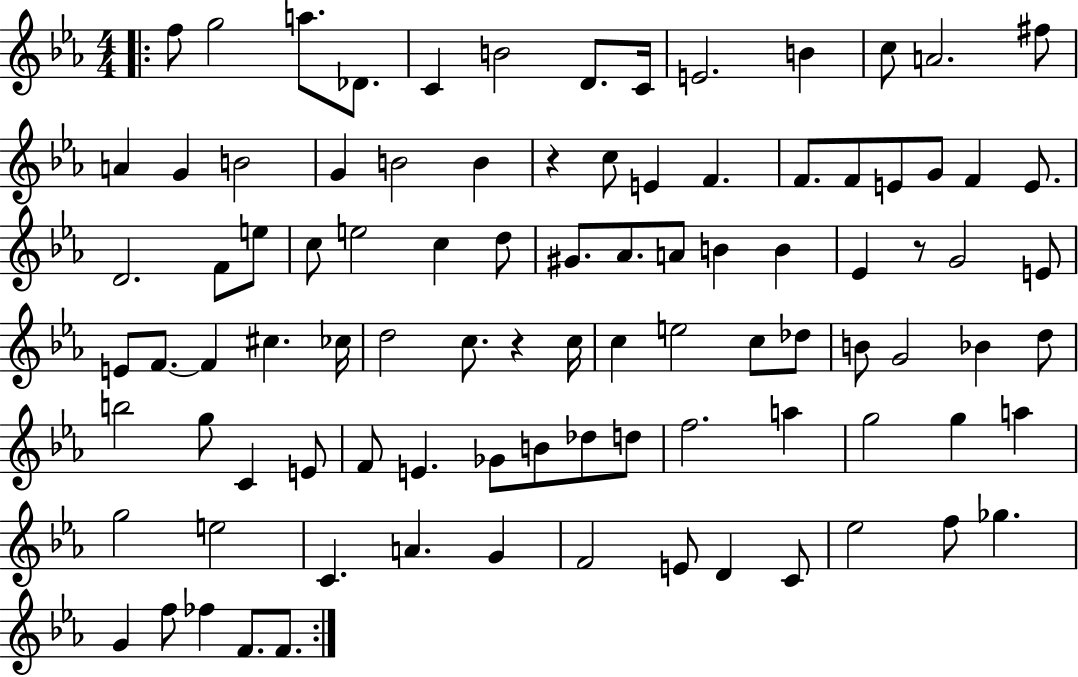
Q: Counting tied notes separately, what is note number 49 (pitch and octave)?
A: D5